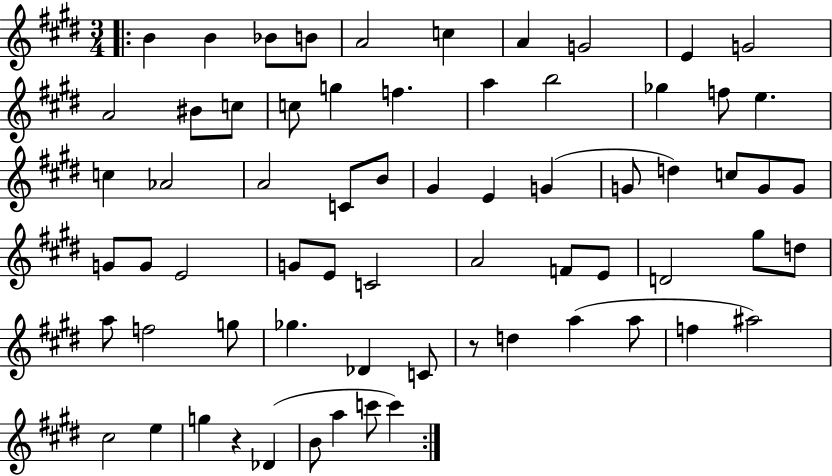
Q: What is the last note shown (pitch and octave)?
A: C6